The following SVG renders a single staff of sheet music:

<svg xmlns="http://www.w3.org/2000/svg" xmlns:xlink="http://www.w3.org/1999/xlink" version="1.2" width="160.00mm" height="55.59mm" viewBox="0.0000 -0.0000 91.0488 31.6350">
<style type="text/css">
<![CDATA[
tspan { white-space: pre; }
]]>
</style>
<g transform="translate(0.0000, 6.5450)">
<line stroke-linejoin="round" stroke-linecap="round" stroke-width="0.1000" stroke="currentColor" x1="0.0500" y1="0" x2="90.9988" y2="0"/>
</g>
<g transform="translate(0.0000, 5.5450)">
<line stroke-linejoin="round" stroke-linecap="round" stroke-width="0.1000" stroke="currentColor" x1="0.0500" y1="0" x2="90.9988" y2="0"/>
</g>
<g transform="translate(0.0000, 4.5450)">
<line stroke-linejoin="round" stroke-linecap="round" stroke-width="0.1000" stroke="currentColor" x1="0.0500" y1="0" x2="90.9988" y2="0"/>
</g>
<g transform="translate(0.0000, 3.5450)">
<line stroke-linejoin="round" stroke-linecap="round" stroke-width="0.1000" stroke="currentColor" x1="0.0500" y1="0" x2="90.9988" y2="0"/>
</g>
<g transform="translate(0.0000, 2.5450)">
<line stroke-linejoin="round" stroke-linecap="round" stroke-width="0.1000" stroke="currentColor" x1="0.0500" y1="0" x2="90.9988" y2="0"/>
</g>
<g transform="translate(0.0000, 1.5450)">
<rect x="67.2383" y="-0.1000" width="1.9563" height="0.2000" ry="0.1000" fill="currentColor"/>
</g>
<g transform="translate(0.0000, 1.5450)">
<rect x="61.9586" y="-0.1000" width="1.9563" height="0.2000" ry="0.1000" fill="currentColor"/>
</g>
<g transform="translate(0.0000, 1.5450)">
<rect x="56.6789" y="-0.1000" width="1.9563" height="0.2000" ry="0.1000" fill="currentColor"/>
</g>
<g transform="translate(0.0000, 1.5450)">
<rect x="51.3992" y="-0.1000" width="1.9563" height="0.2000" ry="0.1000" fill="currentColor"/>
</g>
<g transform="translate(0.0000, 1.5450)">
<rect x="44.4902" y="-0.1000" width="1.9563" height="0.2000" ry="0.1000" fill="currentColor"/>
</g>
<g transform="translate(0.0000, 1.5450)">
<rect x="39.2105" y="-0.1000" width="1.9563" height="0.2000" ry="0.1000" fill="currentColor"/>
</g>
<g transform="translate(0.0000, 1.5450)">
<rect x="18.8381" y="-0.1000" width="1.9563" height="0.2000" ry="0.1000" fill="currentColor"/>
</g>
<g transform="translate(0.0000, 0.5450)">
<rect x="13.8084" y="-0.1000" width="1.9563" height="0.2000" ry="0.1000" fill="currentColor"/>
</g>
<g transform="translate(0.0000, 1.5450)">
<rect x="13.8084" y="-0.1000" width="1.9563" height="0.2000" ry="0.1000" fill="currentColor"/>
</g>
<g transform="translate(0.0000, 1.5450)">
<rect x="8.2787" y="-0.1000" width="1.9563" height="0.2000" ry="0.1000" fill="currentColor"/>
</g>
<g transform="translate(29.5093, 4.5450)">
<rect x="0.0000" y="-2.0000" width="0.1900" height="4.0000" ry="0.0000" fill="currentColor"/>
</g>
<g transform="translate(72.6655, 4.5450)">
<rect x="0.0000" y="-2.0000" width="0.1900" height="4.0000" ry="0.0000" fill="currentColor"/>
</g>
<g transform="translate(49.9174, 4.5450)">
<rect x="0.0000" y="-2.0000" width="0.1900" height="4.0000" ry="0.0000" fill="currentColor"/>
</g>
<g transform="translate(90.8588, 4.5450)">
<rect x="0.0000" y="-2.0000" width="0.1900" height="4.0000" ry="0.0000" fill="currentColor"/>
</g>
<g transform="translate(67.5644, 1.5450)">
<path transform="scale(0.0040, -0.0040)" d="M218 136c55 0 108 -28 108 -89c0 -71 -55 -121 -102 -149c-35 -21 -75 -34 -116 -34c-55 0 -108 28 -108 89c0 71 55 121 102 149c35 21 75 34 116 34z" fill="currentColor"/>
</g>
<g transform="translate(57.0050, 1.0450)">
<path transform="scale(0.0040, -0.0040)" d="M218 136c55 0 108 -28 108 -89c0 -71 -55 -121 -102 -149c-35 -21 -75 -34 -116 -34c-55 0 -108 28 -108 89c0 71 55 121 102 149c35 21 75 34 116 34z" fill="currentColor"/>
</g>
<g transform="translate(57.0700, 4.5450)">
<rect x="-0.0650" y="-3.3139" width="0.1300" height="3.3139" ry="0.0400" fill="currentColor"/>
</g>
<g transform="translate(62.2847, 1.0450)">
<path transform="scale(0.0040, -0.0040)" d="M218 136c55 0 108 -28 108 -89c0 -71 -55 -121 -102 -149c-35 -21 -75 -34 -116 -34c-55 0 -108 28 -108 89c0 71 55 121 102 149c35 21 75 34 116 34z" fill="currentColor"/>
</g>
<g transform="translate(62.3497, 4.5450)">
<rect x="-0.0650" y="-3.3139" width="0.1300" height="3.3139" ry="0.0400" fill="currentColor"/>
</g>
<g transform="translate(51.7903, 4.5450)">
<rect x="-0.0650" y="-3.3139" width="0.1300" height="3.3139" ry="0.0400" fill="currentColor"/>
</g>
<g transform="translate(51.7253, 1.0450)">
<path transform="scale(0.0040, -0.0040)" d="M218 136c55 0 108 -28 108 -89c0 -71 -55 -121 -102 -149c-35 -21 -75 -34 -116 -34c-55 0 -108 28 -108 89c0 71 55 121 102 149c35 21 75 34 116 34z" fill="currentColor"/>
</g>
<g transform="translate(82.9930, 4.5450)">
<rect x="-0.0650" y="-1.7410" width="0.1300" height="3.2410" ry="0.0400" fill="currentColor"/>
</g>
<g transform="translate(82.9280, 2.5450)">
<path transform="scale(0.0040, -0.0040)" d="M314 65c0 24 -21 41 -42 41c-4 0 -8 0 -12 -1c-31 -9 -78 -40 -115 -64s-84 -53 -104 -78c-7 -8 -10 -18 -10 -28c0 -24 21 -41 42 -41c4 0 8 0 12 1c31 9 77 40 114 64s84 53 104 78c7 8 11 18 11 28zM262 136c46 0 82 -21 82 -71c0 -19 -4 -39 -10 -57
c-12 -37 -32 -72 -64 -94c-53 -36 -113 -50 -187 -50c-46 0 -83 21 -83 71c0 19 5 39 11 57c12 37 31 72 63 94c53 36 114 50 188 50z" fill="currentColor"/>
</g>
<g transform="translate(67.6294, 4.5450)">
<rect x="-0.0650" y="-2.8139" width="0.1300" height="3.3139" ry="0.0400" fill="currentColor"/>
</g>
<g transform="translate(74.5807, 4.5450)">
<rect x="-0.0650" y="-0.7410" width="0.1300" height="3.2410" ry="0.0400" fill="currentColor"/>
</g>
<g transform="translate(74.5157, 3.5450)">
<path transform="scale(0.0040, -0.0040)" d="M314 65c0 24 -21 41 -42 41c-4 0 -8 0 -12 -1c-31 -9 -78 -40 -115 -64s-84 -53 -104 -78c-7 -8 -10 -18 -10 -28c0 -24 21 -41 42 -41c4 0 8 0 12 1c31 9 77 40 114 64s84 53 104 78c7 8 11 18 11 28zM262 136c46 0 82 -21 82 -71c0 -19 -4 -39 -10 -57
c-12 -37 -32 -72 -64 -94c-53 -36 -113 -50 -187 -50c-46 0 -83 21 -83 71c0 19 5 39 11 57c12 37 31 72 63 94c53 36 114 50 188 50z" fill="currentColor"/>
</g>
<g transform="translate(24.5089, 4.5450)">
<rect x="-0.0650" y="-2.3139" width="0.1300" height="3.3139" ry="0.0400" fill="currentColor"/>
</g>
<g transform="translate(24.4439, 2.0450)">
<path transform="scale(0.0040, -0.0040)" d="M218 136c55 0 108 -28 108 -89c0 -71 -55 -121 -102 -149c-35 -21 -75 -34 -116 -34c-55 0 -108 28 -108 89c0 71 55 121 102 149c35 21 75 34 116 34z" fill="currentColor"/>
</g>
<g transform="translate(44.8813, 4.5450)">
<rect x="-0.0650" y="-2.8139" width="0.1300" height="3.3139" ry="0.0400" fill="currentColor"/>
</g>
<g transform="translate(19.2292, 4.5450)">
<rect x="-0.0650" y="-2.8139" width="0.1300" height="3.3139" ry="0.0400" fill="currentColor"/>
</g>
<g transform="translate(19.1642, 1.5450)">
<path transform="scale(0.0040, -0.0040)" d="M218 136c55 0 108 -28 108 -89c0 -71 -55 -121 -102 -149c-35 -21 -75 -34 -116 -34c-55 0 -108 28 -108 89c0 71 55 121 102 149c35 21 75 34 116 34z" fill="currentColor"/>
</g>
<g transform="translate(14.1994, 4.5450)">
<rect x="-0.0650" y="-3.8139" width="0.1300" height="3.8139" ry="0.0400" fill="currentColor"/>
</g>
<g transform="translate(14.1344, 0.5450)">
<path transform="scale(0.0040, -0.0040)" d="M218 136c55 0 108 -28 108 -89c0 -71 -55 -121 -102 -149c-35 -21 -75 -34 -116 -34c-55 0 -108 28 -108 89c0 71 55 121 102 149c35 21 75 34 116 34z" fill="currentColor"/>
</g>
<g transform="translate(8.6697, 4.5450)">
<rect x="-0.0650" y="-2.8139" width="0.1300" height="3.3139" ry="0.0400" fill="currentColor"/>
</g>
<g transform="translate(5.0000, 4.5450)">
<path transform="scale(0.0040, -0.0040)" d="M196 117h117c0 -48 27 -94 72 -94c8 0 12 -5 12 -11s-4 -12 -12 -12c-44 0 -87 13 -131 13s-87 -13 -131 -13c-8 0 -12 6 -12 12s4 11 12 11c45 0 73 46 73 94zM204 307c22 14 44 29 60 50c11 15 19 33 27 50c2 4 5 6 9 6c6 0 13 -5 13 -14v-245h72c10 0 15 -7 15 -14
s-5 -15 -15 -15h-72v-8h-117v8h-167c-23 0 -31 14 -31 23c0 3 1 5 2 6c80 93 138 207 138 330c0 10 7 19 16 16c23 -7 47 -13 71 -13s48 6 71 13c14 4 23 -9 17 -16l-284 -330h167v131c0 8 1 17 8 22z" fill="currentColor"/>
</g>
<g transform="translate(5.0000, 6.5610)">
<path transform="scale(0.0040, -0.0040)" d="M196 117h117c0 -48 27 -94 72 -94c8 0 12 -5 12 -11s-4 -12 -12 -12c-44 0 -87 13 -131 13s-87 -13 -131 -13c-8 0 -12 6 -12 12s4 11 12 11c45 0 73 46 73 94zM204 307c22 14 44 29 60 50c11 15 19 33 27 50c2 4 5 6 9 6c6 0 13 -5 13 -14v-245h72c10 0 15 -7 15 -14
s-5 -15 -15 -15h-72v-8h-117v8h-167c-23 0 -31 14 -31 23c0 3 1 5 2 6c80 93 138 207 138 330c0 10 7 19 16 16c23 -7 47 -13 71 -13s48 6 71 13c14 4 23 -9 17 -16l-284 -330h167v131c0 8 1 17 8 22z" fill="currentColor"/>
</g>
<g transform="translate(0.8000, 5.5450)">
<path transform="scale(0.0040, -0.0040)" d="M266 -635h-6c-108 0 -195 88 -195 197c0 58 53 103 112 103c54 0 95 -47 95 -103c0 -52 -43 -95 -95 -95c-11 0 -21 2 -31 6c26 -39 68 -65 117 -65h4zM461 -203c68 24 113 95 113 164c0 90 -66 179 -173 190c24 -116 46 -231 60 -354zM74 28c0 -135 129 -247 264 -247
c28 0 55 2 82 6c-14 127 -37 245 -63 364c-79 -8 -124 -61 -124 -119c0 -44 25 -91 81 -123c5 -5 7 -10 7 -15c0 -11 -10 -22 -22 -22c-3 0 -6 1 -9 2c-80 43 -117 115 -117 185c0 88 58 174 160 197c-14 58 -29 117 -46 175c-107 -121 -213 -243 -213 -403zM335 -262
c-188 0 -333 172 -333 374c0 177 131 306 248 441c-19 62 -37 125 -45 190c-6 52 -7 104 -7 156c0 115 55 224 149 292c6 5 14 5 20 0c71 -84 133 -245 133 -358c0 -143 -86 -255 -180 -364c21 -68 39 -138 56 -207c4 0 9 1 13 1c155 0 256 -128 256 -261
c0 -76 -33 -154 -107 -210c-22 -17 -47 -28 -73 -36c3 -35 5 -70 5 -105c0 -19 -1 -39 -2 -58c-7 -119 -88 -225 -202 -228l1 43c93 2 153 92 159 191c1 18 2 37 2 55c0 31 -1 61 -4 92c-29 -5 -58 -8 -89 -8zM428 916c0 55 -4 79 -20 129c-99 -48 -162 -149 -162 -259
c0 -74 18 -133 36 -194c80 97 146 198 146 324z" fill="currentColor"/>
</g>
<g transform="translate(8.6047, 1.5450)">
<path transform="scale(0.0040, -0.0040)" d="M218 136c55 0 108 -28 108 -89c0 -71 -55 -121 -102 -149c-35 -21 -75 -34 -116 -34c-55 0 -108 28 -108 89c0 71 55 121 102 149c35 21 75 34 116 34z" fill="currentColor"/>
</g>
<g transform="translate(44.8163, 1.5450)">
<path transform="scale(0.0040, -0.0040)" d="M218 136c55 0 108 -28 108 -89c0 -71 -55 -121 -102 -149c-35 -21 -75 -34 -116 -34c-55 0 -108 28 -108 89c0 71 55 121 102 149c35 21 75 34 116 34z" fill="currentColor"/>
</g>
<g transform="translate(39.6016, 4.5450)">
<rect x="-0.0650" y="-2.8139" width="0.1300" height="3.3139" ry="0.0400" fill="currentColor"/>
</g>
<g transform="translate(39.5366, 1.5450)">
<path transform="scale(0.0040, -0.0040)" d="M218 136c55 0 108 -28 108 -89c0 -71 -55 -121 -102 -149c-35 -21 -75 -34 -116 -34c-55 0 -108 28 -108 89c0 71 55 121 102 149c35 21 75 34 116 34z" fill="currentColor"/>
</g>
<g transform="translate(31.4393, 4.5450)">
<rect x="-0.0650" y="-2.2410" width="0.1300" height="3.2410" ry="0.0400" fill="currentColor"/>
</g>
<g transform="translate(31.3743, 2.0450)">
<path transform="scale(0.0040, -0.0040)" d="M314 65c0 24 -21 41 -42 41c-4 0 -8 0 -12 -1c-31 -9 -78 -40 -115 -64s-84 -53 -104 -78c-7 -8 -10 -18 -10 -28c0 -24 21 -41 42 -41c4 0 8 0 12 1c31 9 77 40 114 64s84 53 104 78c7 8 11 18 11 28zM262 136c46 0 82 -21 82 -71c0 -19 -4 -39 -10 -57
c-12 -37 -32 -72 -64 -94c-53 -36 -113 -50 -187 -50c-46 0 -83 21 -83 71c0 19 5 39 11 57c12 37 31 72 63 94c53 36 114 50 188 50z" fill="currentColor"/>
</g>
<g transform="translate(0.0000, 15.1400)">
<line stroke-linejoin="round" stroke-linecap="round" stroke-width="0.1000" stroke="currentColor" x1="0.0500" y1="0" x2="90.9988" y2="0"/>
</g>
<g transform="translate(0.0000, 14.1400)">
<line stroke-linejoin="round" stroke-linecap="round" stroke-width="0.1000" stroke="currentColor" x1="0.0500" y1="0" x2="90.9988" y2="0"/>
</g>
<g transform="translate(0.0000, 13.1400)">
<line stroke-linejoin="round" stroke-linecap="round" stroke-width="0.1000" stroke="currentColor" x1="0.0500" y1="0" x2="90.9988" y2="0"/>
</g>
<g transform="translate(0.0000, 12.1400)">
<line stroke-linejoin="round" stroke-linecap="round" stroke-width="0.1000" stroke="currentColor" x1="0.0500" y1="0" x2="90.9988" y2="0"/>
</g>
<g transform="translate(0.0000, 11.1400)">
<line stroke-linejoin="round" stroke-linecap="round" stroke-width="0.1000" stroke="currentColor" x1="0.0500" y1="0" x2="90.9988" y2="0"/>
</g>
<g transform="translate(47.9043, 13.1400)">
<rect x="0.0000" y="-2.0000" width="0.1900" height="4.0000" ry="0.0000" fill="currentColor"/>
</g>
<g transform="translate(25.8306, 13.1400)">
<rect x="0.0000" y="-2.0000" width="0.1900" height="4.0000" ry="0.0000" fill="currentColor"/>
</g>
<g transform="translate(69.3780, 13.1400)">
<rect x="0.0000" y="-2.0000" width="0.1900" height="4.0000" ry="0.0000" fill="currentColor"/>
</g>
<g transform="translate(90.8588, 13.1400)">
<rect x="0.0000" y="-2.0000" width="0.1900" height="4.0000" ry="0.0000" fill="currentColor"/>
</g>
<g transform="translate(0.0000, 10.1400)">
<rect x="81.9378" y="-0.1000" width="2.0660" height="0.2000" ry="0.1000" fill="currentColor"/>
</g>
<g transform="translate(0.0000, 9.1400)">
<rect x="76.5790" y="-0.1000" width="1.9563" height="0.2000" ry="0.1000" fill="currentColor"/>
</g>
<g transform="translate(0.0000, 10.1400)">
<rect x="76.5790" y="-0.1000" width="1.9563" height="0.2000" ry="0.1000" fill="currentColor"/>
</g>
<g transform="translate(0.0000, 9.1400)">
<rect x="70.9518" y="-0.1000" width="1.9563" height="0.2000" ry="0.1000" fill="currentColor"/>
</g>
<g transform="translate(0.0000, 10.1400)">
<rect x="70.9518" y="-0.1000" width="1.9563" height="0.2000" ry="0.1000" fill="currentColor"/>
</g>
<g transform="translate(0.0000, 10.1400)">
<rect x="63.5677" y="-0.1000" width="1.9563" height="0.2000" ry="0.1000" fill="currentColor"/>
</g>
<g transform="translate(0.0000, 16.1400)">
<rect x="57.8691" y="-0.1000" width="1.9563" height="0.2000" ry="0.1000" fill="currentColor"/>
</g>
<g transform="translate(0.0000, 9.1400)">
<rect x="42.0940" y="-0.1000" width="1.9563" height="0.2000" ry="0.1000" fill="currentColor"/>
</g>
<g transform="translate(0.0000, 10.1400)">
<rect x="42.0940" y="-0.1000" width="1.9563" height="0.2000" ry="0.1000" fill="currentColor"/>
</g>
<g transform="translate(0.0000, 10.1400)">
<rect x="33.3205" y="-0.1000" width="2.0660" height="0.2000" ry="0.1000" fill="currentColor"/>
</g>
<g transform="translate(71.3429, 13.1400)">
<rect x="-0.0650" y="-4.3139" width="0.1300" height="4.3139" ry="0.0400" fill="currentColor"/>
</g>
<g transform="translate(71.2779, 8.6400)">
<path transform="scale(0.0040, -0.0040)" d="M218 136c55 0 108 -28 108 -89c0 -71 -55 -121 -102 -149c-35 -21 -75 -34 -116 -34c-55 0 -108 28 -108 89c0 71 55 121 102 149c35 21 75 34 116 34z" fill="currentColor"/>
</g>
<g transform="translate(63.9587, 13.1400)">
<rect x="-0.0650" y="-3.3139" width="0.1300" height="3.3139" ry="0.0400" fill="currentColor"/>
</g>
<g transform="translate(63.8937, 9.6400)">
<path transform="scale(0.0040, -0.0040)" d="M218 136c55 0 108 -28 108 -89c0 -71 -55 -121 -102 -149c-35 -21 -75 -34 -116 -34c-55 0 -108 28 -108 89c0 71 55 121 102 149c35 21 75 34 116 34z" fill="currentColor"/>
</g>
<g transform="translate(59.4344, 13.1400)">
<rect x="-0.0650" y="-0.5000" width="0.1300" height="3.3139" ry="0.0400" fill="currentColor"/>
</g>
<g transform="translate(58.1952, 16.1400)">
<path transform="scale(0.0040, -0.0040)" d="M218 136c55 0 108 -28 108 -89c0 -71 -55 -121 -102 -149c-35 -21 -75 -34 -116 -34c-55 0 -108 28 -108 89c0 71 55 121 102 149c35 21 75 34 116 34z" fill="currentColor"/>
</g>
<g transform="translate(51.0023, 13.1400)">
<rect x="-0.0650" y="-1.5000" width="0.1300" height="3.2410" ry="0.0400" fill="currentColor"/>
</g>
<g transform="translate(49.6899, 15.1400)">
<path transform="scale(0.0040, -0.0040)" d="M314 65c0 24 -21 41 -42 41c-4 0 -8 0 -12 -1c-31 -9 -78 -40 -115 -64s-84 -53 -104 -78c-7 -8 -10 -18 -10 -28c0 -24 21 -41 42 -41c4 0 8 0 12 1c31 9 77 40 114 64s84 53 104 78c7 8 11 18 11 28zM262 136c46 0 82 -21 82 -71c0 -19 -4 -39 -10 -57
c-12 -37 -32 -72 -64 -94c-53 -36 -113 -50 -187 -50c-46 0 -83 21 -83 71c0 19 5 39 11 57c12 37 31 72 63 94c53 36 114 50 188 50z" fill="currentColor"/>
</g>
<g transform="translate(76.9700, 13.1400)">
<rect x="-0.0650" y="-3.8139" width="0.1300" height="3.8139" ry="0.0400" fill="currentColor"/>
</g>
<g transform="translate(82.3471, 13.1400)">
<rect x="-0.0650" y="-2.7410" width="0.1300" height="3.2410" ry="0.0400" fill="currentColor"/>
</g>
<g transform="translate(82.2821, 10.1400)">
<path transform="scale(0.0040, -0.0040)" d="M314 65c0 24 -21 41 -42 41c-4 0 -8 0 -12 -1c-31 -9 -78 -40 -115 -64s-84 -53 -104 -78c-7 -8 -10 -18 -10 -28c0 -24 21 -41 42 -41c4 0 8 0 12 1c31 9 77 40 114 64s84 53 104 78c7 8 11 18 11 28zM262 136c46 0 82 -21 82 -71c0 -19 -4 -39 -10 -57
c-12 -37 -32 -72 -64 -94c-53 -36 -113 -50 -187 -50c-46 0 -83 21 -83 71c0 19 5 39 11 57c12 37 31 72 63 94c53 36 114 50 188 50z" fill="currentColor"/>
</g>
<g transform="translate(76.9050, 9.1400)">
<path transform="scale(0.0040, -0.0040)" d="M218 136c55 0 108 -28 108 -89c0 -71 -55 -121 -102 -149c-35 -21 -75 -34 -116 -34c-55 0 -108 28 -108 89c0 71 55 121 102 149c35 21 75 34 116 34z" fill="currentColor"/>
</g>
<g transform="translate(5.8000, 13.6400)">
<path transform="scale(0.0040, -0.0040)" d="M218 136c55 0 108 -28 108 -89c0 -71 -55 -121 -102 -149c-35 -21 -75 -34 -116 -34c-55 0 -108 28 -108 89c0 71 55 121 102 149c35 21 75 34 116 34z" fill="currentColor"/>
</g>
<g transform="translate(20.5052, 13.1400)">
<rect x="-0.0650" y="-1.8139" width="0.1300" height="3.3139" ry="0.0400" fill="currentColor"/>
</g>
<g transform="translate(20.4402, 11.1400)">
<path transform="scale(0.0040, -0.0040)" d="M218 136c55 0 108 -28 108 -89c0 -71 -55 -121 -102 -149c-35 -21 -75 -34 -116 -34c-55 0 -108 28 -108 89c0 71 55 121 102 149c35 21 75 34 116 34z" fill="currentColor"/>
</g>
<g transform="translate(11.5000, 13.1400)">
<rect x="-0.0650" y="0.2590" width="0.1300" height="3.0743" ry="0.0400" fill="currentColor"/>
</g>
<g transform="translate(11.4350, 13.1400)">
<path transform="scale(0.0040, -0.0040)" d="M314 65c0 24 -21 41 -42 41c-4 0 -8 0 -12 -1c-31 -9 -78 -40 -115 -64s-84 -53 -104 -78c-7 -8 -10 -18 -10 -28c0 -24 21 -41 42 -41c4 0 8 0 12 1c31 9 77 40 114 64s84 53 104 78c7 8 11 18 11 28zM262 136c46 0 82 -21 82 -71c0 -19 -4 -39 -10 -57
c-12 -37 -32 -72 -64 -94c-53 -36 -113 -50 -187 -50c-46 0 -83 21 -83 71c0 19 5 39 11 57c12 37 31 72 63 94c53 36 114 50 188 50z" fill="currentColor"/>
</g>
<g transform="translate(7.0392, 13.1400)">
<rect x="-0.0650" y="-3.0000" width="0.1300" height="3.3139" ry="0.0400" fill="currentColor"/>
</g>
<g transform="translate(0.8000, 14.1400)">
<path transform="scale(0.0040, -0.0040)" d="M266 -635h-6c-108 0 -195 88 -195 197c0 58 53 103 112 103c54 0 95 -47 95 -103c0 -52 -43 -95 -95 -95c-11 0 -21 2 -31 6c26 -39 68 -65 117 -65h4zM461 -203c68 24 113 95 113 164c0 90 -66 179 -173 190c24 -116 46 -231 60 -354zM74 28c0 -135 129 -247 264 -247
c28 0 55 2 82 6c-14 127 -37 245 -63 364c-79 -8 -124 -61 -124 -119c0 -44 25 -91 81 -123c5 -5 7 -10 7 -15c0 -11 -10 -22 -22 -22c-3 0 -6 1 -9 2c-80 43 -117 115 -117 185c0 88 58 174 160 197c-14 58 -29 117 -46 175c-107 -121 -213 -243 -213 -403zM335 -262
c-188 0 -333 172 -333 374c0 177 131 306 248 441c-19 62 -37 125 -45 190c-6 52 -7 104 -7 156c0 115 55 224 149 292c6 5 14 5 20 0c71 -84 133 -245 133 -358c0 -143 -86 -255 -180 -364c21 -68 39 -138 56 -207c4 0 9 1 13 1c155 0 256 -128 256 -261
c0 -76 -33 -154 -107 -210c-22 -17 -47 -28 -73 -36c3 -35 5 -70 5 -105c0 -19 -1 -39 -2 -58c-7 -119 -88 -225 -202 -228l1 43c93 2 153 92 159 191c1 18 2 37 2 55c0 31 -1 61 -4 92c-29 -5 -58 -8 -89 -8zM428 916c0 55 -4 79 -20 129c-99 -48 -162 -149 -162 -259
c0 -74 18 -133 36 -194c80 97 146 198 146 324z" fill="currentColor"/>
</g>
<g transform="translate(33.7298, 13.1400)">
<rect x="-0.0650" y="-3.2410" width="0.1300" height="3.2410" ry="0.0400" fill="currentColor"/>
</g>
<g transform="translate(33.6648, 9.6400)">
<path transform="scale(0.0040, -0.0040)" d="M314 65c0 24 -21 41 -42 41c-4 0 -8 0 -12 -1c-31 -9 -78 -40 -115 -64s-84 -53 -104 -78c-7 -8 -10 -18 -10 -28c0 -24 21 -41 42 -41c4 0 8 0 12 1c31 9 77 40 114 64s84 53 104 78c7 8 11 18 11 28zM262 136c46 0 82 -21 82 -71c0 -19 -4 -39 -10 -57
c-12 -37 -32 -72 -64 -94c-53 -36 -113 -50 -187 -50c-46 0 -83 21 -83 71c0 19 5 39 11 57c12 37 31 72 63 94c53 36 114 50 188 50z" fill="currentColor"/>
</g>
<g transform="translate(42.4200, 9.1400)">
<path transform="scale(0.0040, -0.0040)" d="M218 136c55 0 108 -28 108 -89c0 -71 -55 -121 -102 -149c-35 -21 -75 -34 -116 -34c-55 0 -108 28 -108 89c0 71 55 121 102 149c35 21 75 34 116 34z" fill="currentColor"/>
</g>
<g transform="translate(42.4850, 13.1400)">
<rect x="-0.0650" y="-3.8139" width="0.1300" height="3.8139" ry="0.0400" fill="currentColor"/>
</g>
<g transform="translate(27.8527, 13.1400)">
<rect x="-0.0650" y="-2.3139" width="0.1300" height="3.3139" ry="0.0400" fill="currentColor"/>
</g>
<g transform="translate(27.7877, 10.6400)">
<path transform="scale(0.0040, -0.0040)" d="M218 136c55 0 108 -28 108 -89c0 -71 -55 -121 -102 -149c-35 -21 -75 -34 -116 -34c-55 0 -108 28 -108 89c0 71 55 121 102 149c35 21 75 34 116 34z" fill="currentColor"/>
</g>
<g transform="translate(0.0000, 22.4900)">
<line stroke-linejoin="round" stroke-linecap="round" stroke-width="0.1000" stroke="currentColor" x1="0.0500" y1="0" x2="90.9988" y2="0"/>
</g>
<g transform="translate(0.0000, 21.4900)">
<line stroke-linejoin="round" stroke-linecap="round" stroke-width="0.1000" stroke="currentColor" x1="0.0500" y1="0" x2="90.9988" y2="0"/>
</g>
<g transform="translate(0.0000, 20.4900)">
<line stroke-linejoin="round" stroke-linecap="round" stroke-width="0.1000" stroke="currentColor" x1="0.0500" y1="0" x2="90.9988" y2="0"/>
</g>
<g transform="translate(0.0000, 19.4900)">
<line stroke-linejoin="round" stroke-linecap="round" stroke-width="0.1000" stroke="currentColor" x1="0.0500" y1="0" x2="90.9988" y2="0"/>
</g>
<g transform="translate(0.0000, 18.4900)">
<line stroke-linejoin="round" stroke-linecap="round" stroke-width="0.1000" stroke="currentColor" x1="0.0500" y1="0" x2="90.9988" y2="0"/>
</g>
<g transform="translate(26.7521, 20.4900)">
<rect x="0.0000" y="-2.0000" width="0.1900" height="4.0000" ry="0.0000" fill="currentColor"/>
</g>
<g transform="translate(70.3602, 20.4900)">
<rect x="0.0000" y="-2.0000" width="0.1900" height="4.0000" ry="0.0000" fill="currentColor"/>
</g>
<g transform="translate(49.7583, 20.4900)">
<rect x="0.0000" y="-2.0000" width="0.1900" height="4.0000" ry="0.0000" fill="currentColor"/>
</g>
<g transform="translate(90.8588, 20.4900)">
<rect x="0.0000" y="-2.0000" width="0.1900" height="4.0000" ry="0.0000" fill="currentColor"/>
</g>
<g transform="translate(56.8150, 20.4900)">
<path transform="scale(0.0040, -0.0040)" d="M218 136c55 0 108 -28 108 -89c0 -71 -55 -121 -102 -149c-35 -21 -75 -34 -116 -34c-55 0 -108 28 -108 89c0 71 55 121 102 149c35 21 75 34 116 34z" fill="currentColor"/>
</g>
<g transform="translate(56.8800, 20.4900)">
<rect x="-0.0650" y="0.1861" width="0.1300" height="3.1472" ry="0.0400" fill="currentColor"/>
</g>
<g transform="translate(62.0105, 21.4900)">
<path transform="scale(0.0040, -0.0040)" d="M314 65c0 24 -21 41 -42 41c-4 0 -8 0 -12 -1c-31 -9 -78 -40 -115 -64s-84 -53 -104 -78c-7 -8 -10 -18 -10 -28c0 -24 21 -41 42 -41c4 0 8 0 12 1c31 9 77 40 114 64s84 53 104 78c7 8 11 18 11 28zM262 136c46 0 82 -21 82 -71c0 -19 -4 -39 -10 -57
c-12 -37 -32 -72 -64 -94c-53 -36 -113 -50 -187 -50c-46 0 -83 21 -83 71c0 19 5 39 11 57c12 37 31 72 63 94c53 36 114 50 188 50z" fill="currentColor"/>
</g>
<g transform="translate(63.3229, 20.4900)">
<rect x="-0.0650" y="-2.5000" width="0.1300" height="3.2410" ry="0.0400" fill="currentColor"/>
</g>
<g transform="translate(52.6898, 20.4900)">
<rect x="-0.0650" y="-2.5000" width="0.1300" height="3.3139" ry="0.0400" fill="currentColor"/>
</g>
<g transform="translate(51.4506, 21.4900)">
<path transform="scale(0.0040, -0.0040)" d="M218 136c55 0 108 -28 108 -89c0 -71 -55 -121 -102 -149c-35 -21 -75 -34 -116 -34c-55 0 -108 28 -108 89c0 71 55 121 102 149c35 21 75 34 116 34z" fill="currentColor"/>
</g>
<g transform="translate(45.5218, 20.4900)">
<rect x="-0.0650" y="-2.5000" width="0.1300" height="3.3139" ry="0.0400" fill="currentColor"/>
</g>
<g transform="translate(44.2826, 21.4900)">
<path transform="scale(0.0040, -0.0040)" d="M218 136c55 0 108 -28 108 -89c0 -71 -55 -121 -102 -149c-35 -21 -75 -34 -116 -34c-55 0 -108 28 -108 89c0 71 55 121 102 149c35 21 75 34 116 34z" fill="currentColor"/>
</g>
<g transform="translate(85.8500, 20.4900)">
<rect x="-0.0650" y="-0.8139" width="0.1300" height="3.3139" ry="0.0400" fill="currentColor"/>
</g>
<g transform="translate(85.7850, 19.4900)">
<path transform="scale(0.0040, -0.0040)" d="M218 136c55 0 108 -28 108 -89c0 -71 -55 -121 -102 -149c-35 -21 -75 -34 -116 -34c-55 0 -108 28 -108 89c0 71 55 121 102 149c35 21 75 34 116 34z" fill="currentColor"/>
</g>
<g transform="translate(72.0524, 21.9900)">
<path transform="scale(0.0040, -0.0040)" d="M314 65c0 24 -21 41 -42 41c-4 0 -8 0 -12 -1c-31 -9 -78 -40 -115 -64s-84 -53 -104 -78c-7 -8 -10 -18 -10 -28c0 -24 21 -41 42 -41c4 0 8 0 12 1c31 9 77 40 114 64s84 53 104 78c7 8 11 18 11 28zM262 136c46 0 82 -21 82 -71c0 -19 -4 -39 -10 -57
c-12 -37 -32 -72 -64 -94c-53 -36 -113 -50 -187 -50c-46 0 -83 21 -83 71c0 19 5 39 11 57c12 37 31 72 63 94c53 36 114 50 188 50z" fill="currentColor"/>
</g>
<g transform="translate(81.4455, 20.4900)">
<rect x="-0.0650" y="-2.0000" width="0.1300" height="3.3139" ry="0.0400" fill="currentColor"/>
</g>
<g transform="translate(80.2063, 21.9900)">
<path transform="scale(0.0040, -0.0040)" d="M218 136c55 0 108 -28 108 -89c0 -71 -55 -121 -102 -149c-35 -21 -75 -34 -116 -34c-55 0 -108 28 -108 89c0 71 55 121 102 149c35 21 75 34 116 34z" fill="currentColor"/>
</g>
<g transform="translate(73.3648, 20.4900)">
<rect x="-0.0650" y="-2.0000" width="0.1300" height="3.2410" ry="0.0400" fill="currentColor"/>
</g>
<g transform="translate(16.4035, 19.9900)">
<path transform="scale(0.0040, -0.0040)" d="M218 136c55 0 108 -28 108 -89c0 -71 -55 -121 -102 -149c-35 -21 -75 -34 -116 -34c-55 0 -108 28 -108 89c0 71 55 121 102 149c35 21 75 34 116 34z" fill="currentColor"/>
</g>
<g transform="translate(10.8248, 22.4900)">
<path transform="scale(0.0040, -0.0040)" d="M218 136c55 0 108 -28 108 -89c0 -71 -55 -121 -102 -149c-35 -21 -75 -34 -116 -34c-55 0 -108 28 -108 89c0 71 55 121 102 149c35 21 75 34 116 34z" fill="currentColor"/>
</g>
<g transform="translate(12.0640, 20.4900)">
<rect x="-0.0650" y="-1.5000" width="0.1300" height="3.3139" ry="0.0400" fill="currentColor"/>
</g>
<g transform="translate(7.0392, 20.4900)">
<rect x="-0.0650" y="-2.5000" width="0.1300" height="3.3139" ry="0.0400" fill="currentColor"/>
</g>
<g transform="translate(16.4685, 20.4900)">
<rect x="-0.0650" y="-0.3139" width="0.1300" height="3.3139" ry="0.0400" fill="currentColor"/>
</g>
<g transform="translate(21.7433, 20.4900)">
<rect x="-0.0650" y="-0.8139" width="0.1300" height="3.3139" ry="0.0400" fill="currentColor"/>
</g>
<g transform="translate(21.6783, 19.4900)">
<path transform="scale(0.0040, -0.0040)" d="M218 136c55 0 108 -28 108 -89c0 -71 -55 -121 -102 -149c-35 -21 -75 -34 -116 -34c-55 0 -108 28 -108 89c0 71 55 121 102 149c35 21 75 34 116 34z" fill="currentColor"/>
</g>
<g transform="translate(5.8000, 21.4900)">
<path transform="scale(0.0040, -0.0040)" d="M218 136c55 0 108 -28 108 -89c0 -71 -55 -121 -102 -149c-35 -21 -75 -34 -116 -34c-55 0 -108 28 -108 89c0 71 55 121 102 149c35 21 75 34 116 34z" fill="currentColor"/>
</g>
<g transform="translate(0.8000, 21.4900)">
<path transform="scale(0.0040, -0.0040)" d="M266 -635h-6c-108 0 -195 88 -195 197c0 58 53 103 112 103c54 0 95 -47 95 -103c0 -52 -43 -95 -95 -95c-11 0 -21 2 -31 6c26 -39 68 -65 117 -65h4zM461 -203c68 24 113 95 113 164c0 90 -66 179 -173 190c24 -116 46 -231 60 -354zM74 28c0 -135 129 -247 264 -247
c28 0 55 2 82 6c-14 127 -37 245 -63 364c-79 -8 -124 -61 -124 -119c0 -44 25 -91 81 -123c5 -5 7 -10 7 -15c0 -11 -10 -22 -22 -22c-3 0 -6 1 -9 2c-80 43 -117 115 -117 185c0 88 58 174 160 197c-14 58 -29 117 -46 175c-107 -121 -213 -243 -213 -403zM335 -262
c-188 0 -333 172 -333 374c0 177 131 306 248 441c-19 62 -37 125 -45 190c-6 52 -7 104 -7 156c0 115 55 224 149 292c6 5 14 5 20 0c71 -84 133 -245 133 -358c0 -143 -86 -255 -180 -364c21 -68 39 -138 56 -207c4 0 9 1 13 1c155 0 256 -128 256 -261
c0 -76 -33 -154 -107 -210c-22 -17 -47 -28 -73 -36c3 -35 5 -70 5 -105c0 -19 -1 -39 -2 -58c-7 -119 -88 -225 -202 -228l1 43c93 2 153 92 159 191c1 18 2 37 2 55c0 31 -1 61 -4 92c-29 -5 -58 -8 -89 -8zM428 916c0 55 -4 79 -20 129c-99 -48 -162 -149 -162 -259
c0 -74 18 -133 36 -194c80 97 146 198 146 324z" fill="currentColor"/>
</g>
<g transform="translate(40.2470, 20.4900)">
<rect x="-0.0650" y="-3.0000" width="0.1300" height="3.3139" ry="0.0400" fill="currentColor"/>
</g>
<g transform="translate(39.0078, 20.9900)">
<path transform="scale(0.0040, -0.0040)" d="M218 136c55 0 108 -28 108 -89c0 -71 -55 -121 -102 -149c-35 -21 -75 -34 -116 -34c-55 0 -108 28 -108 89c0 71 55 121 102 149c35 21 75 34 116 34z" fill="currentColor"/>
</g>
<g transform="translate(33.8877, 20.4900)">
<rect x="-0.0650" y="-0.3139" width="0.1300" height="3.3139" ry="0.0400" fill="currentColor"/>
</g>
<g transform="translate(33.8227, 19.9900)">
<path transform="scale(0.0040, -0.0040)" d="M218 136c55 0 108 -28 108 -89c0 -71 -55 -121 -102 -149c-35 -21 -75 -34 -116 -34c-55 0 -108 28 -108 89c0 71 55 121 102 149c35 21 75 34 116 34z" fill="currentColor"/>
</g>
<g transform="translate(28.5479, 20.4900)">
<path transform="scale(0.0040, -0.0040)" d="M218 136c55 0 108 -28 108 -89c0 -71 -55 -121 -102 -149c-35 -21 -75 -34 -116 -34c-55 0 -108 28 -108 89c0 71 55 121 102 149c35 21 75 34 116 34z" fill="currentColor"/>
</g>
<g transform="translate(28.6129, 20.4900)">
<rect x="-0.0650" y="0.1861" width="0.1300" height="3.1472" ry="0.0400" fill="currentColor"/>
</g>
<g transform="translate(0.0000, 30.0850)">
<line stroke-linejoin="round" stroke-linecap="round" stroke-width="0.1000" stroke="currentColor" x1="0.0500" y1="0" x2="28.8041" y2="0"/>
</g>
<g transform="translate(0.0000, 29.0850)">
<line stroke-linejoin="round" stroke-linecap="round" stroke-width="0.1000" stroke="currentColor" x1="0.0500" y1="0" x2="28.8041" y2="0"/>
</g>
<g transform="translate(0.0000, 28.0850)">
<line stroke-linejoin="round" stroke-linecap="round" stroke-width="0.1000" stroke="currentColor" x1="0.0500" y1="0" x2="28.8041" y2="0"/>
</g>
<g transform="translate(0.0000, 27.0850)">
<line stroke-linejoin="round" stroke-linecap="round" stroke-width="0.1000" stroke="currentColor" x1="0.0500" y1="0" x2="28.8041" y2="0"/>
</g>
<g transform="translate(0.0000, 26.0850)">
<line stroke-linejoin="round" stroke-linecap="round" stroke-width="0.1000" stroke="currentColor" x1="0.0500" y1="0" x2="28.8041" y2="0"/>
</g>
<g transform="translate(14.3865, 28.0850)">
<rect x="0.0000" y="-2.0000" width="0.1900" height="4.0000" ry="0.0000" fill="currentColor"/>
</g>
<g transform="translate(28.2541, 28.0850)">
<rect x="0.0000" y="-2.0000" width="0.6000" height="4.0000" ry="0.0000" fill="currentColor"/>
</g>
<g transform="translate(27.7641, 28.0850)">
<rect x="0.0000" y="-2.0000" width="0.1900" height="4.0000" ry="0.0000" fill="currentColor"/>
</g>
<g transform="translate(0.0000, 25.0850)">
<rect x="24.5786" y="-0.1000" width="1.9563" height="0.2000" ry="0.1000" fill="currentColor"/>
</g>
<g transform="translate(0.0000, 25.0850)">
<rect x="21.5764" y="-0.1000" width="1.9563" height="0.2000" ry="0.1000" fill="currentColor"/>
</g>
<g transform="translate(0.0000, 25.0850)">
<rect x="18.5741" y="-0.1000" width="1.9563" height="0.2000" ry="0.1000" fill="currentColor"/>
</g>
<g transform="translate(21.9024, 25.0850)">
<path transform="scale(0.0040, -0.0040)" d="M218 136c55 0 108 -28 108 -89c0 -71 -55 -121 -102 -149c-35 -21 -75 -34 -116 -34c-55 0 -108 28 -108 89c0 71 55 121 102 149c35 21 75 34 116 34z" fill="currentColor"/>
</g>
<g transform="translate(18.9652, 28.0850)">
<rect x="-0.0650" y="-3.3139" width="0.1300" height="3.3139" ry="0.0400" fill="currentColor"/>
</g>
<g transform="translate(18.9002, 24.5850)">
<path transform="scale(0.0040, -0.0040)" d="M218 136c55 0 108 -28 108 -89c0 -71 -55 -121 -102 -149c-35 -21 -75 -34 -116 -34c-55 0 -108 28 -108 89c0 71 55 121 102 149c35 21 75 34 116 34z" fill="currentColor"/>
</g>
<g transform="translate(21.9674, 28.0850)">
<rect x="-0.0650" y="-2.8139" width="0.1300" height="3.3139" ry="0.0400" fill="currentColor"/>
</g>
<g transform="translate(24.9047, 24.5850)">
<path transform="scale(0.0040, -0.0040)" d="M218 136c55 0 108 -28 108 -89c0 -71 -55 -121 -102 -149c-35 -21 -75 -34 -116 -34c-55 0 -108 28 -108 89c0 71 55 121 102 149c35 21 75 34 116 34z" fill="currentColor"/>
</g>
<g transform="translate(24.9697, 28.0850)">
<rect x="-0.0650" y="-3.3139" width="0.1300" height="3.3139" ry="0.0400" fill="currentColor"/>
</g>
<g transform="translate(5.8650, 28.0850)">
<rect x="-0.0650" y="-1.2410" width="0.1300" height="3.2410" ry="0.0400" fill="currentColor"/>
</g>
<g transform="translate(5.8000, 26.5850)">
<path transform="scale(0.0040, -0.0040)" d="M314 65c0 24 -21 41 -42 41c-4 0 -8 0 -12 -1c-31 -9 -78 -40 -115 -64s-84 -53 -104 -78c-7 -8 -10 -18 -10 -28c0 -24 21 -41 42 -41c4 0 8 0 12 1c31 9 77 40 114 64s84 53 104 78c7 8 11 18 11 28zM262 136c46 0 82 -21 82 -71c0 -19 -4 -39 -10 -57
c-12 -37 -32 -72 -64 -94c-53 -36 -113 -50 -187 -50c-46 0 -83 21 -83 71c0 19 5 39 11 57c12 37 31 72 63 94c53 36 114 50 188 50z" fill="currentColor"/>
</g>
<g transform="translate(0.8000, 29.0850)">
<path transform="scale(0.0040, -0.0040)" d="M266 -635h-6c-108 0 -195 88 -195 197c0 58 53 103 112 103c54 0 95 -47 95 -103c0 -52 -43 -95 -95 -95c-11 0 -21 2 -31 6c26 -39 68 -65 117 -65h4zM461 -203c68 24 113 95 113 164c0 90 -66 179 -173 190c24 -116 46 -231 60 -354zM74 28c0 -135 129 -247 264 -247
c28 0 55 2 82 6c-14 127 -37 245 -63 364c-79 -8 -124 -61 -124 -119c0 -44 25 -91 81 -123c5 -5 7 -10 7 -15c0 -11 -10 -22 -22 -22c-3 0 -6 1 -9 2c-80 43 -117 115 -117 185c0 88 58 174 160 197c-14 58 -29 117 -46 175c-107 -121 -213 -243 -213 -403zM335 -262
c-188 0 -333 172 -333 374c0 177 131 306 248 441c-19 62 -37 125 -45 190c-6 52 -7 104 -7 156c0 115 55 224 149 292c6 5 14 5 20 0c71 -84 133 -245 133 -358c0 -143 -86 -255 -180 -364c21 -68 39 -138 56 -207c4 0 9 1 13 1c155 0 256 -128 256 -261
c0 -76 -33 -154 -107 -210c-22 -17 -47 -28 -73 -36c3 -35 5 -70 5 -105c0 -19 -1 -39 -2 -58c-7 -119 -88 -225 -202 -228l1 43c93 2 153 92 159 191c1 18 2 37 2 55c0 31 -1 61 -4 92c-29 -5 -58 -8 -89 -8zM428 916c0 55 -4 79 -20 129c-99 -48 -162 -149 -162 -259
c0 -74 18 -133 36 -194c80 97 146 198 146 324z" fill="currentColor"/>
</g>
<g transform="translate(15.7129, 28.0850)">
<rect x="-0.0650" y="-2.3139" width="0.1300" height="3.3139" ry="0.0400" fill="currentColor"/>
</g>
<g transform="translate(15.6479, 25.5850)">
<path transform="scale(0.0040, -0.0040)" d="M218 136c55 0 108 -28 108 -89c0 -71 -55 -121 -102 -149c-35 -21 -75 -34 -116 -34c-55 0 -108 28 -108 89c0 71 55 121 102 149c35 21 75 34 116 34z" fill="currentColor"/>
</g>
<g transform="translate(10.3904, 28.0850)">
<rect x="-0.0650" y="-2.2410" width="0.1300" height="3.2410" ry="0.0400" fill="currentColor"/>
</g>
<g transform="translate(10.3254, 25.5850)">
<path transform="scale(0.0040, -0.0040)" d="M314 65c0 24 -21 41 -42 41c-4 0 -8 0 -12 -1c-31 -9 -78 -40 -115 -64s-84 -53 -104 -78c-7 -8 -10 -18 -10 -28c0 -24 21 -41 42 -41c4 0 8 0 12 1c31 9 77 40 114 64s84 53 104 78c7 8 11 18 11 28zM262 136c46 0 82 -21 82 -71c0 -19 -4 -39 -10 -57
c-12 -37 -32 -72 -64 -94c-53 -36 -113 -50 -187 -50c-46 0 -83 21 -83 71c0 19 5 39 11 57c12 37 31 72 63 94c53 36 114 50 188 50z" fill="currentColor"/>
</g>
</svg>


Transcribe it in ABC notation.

X:1
T:
M:4/4
L:1/8
K:C
a2 c'2 a2 g2 | g4 a2 a2 | b2 b2 b2 a2 | d4 f4 |
A2 B4 f2 | g2 b4 c'2 | E4 C2 b2 | d'2 c'2 a4 |
G2 E2 c2 d2 | B2 c2 A2 G2 | G2 B2 G4 | F4 F2 d2 |
e4 g4 | g2 b2 a2 b2 |]